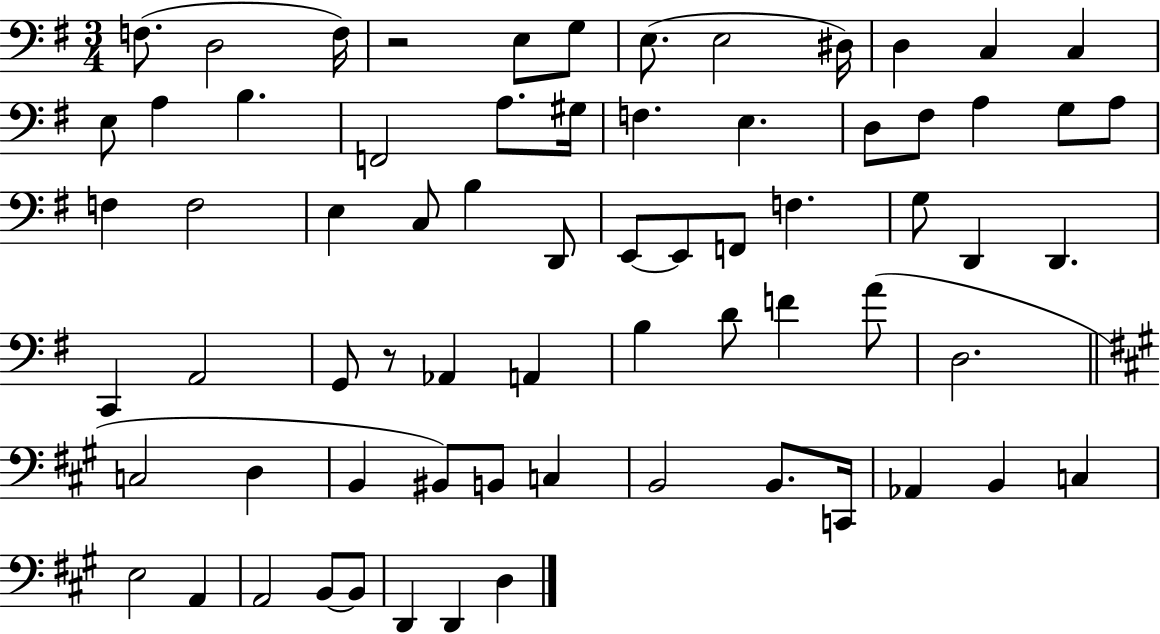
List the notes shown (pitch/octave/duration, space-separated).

F3/e. D3/h F3/s R/h E3/e G3/e E3/e. E3/h D#3/s D3/q C3/q C3/q E3/e A3/q B3/q. F2/h A3/e. G#3/s F3/q. E3/q. D3/e F#3/e A3/q G3/e A3/e F3/q F3/h E3/q C3/e B3/q D2/e E2/e E2/e F2/e F3/q. G3/e D2/q D2/q. C2/q A2/h G2/e R/e Ab2/q A2/q B3/q D4/e F4/q A4/e D3/h. C3/h D3/q B2/q B#2/e B2/e C3/q B2/h B2/e. C2/s Ab2/q B2/q C3/q E3/h A2/q A2/h B2/e B2/e D2/q D2/q D3/q